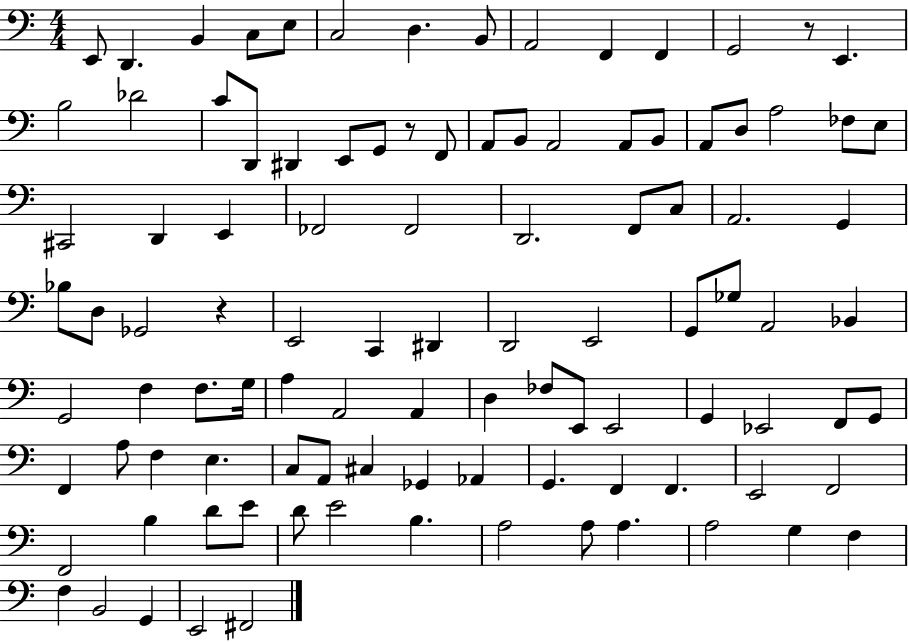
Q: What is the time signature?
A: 4/4